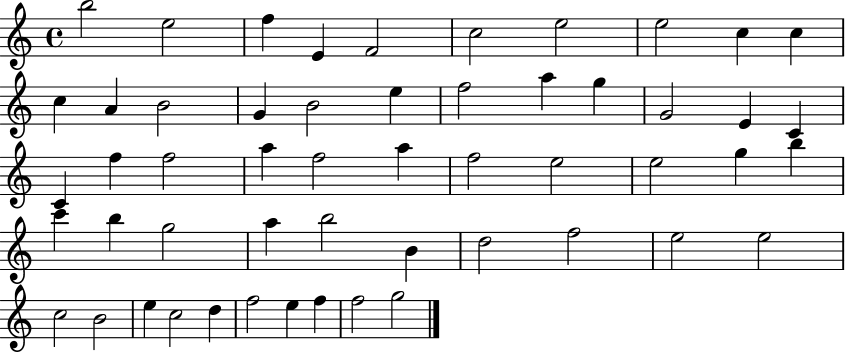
{
  \clef treble
  \time 4/4
  \defaultTimeSignature
  \key c \major
  b''2 e''2 | f''4 e'4 f'2 | c''2 e''2 | e''2 c''4 c''4 | \break c''4 a'4 b'2 | g'4 b'2 e''4 | f''2 a''4 g''4 | g'2 e'4 c'4 | \break c'4 f''4 f''2 | a''4 f''2 a''4 | f''2 e''2 | e''2 g''4 b''4 | \break c'''4 b''4 g''2 | a''4 b''2 b'4 | d''2 f''2 | e''2 e''2 | \break c''2 b'2 | e''4 c''2 d''4 | f''2 e''4 f''4 | f''2 g''2 | \break \bar "|."
}